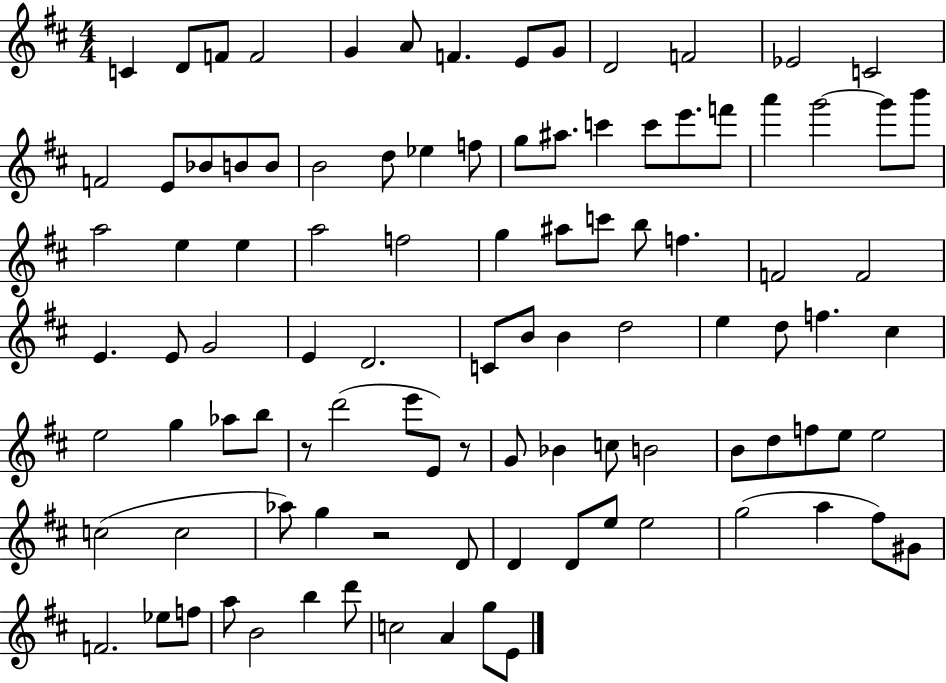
{
  \clef treble
  \numericTimeSignature
  \time 4/4
  \key d \major
  c'4 d'8 f'8 f'2 | g'4 a'8 f'4. e'8 g'8 | d'2 f'2 | ees'2 c'2 | \break f'2 e'8 bes'8 b'8 b'8 | b'2 d''8 ees''4 f''8 | g''8 ais''8. c'''4 c'''8 e'''8. f'''8 | a'''4 g'''2~ g'''8 b'''8 | \break a''2 e''4 e''4 | a''2 f''2 | g''4 ais''8 c'''8 b''8 f''4. | f'2 f'2 | \break e'4. e'8 g'2 | e'4 d'2. | c'8 b'8 b'4 d''2 | e''4 d''8 f''4. cis''4 | \break e''2 g''4 aes''8 b''8 | r8 d'''2( e'''8 e'8) r8 | g'8 bes'4 c''8 b'2 | b'8 d''8 f''8 e''8 e''2 | \break c''2( c''2 | aes''8) g''4 r2 d'8 | d'4 d'8 e''8 e''2 | g''2( a''4 fis''8) gis'8 | \break f'2. ees''8 f''8 | a''8 b'2 b''4 d'''8 | c''2 a'4 g''8 e'8 | \bar "|."
}